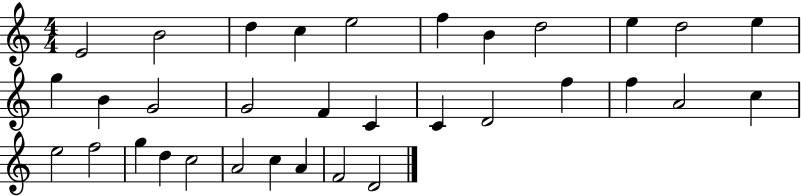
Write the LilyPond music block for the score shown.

{
  \clef treble
  \numericTimeSignature
  \time 4/4
  \key c \major
  e'2 b'2 | d''4 c''4 e''2 | f''4 b'4 d''2 | e''4 d''2 e''4 | \break g''4 b'4 g'2 | g'2 f'4 c'4 | c'4 d'2 f''4 | f''4 a'2 c''4 | \break e''2 f''2 | g''4 d''4 c''2 | a'2 c''4 a'4 | f'2 d'2 | \break \bar "|."
}